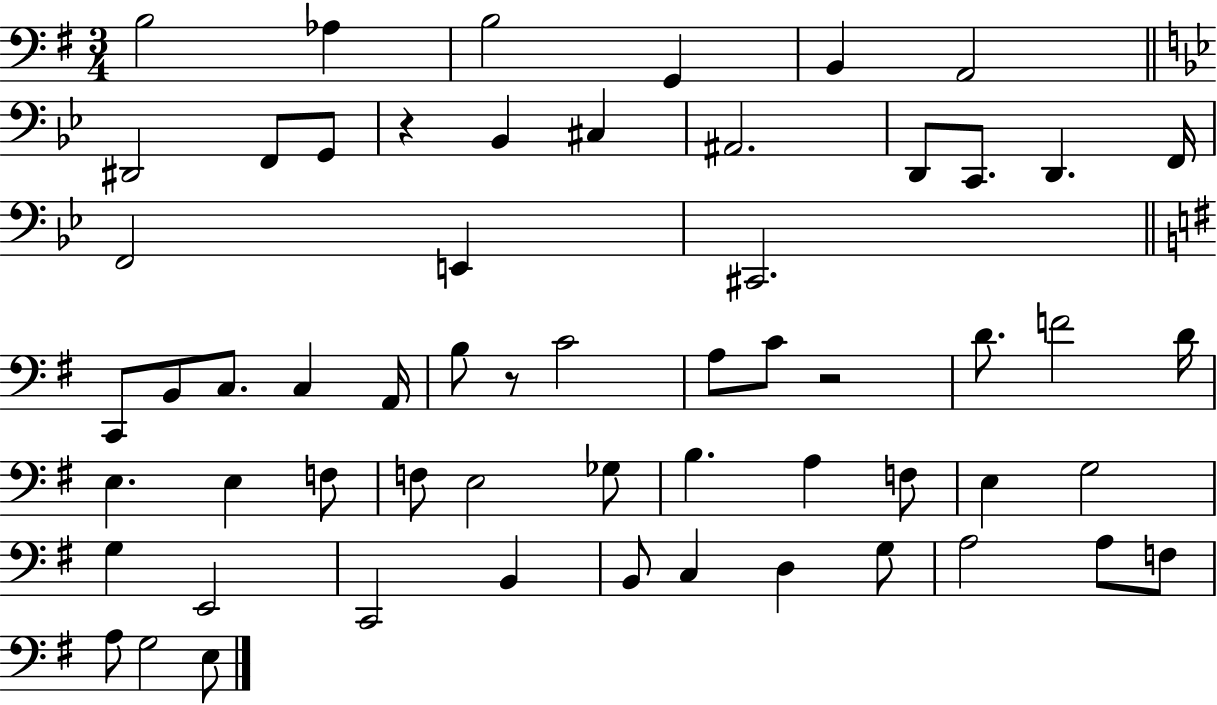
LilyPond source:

{
  \clef bass
  \numericTimeSignature
  \time 3/4
  \key g \major
  b2 aes4 | b2 g,4 | b,4 a,2 | \bar "||" \break \key g \minor dis,2 f,8 g,8 | r4 bes,4 cis4 | ais,2. | d,8 c,8. d,4. f,16 | \break f,2 e,4 | cis,2. | \bar "||" \break \key g \major c,8 b,8 c8. c4 a,16 | b8 r8 c'2 | a8 c'8 r2 | d'8. f'2 d'16 | \break e4. e4 f8 | f8 e2 ges8 | b4. a4 f8 | e4 g2 | \break g4 e,2 | c,2 b,4 | b,8 c4 d4 g8 | a2 a8 f8 | \break a8 g2 e8 | \bar "|."
}